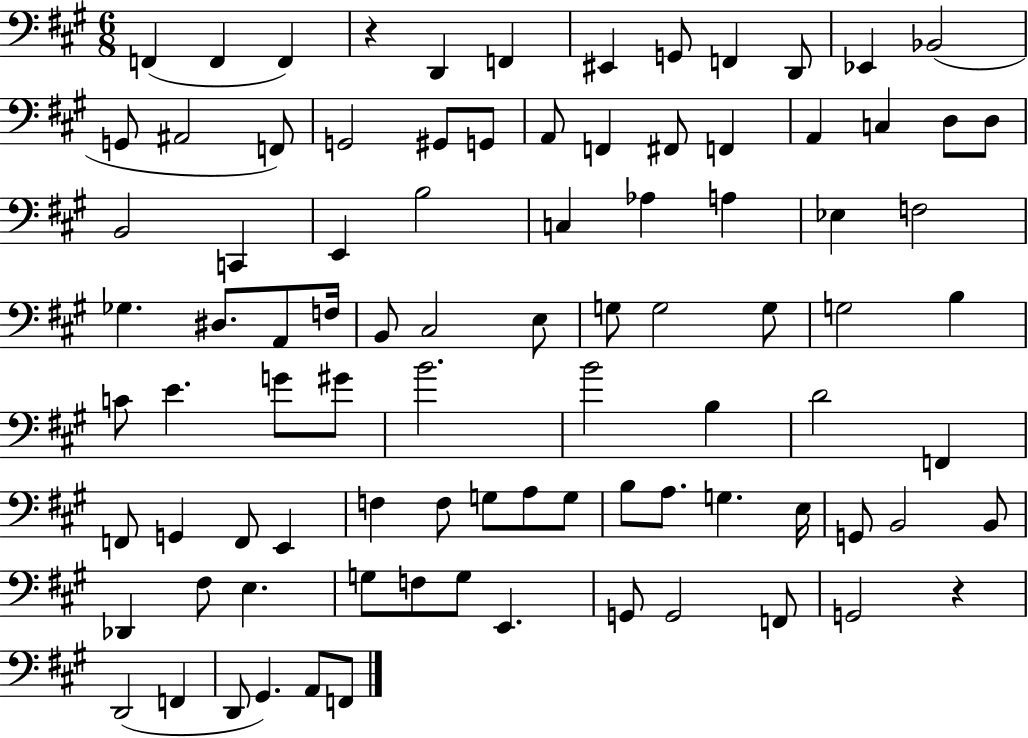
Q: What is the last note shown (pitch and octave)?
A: F2